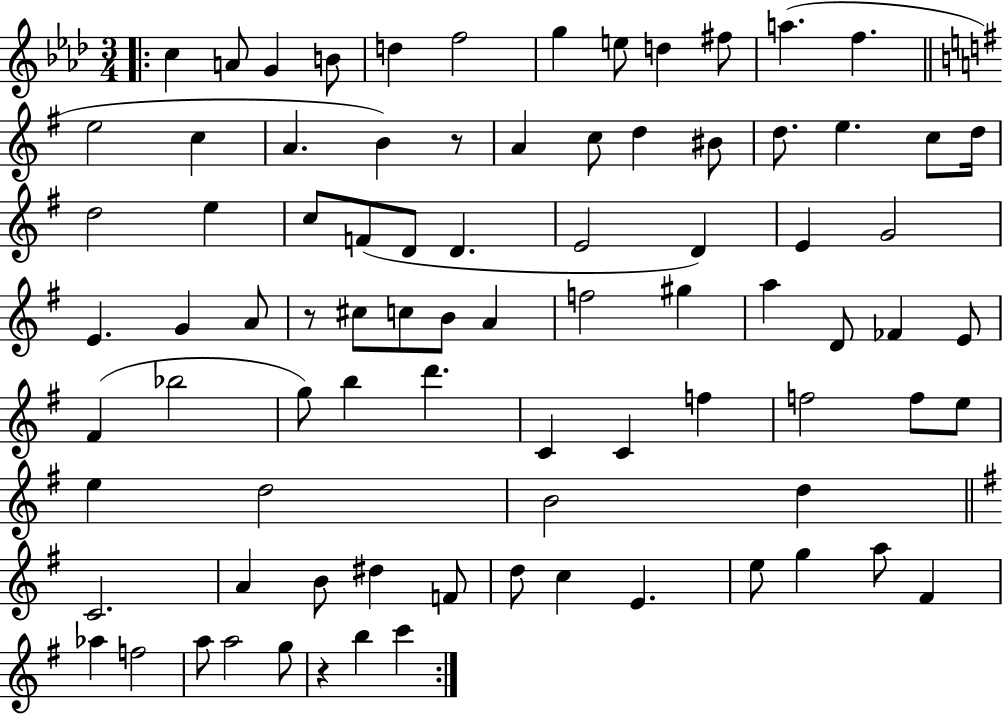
X:1
T:
M:3/4
L:1/8
K:Ab
|: c2 =A G2 =B | =d2 f4 | g2 =e =d2 ^f | (=a3 f3 ||
K:G
e4 c2 | A3 B2) z | A2 c d2 ^B | d3/2 e3 c d/2 |
d4 e2 | c (=F D D3 | E4 D2) | E2 G4 |
E3 G2 A | z ^c =c B A2 | =f4 ^g2 | a2 D _F2 E |
(F2 _b4 | g) b2 d'3 | C2 C2 =f2 | =f4 =f e |
e2 d4 | B4 d2 ||
K:Em
C6 | A2 B ^d2 =F | d c2 E3 | e g2 a F2 |
_a2 =f4 | a a4 g | z2 b2 c'2 :|